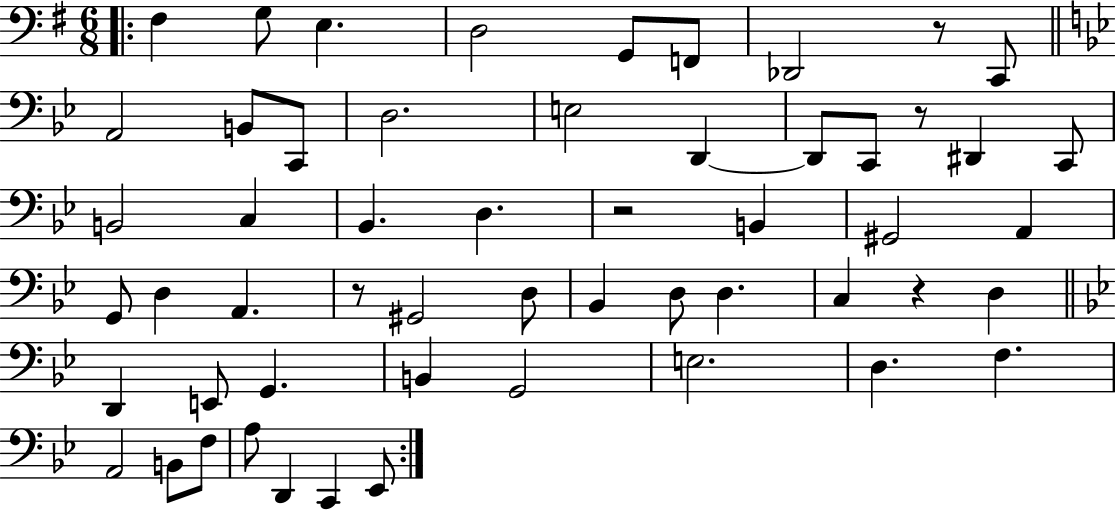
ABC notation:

X:1
T:
M:6/8
L:1/8
K:G clef=bass
|: F,2 G, E,3 | D,4 G,, =F,, | _D,,4 z C,, ||
K:Bb clef=bass
A,,4 =B,, C,, | D,6 | =E,4 D,,2- | D,, C,, z ^D,,2 C,, |
=B,,4 C,2 | B,,3 D,3 | z4 =B,,2 | ^G,,4 A,,2 |
G,, D,2 A,,3 | z ^G,,4 D, | B,,2 D, D,3 | C,2 z2 D,2 ||
K:Bb clef=bass
D,,2 =E,, G,,3 | =B,,2 G,,4 | =E,6 | D,3 F,3 |
A,,4 =B,, F, | A, D,,2 C,,2 E,, :|